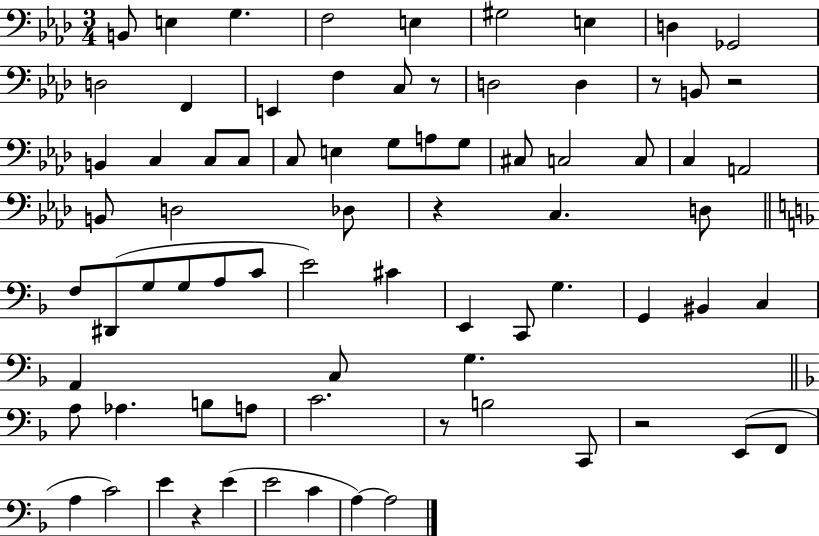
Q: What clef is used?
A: bass